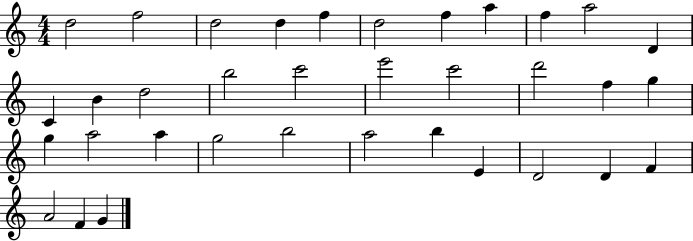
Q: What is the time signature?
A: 4/4